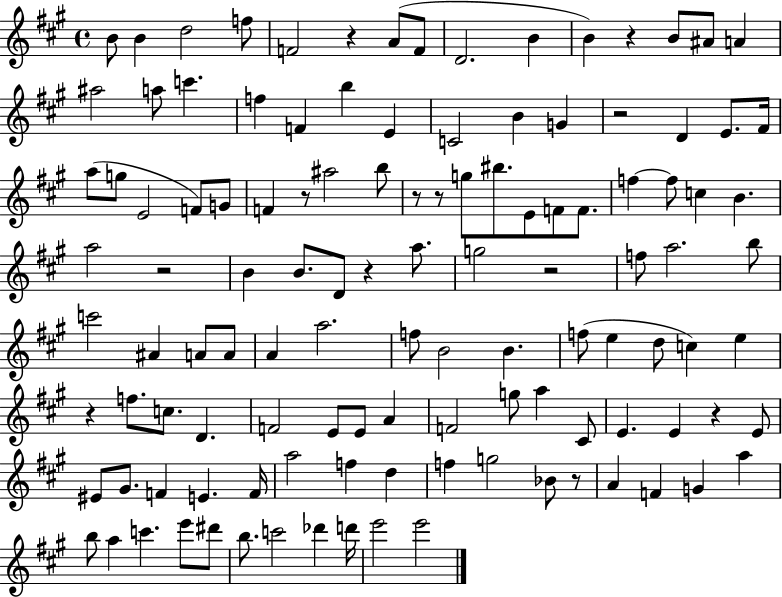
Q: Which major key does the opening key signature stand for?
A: A major